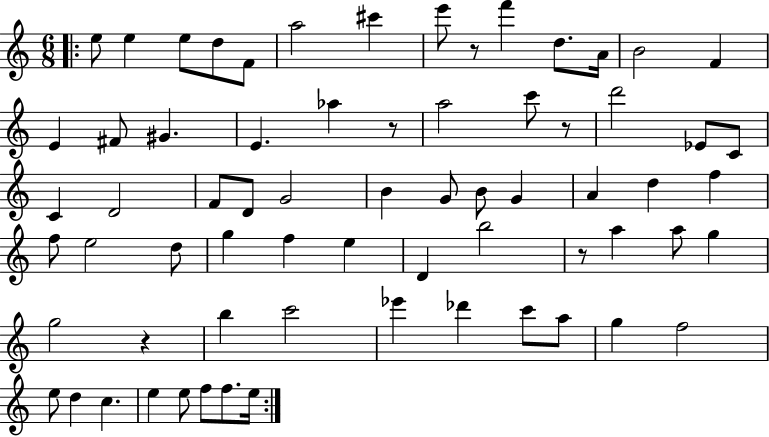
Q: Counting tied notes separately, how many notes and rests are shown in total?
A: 68